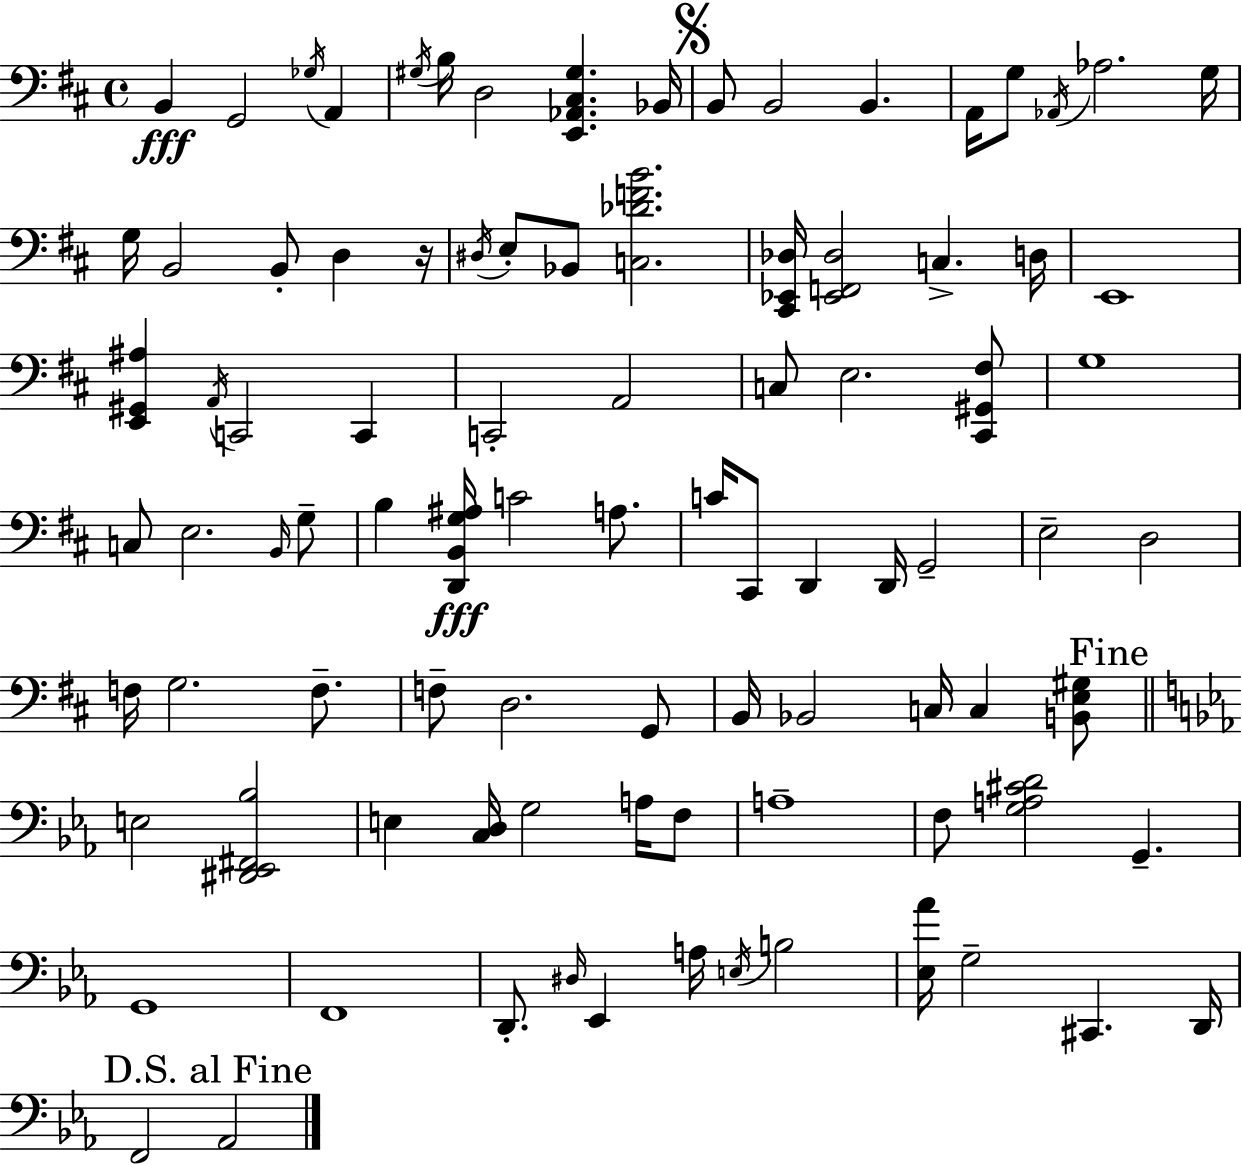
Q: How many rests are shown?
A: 1